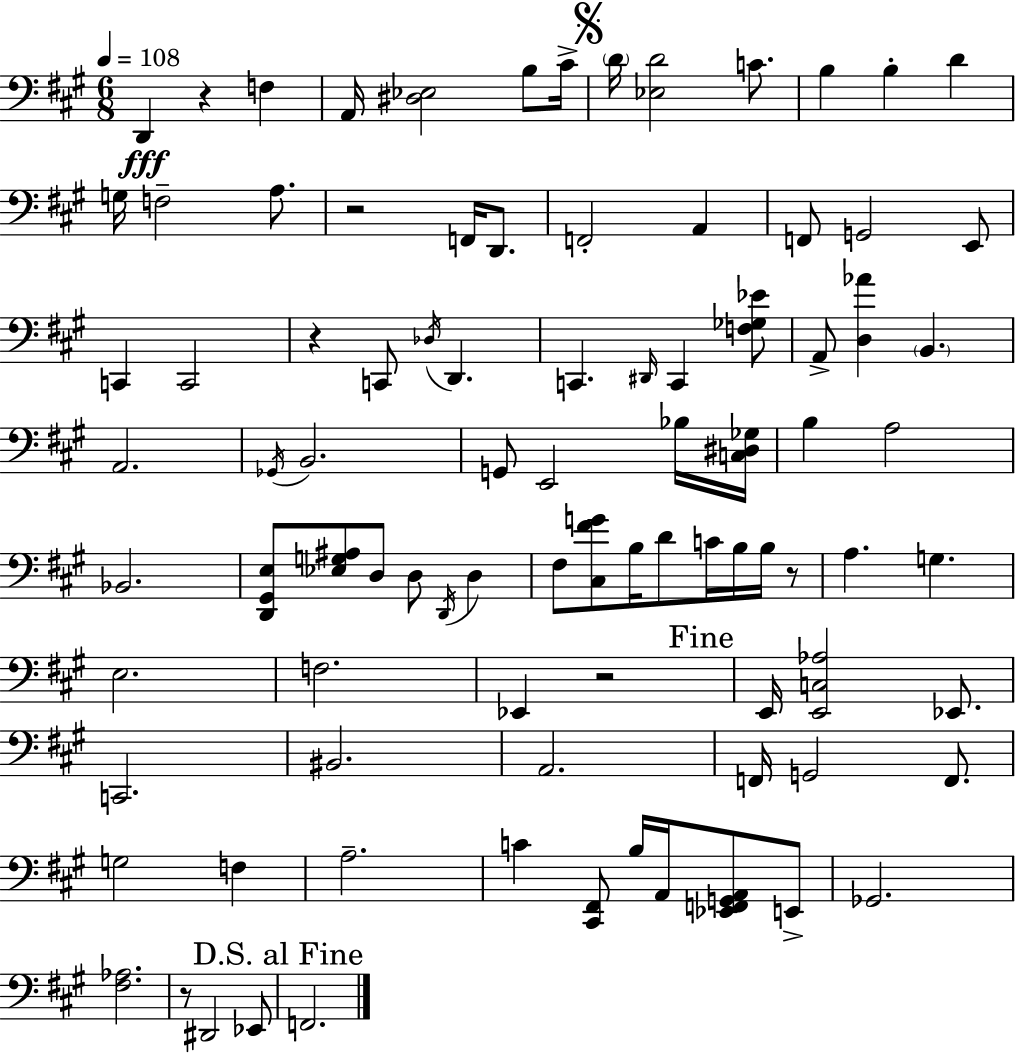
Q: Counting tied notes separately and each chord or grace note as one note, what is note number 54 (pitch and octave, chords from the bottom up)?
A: D4